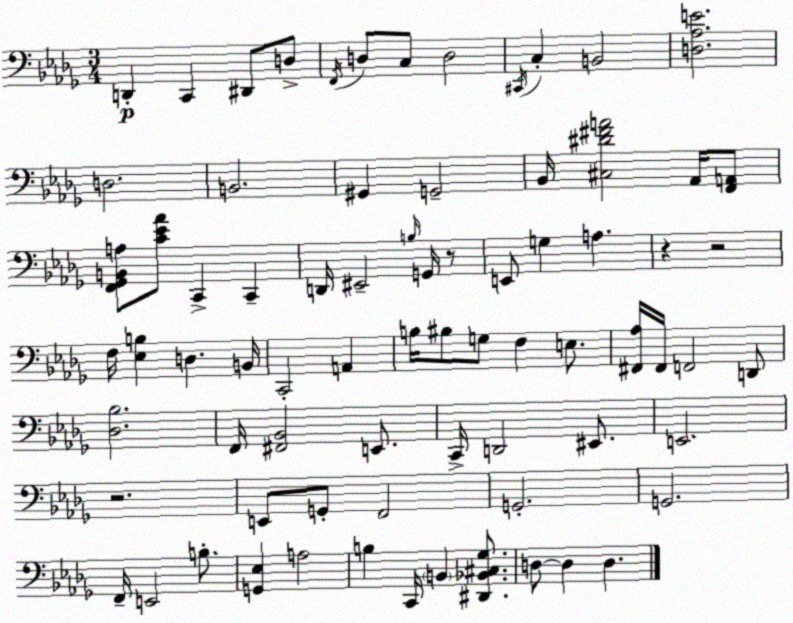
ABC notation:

X:1
T:
M:3/4
L:1/8
K:Bbm clef=bass
!p!.=D,,2 C,,2 ^D,, !accent!=D, | {/F,,/2} =D, C, =D,4 | {/^C,,/2} .=C,2 =B,,4 | [=D,A,=E]6 |
=D,6 | =B,,6 | ^G,,2 !tenuto!=G,,4 | B,,/2 [^C,^D^F=A]4 _A,,/2 [=F,,=A,,] |
[F,,G,,=B,,=A,] [CE_A] !accent!C,,2 !tenuto!C,,2 | =D,,/2 !tenuto!^E,,4 {=B,/2} =G,,/2 z | =E,, =G,2 =A,3 | z2 z4 |
F,/2 [E,=B,]2 =D,3 =B,,/2 | .C,,4 =A,,2 | =B,/2 ^B, =G, F,2 =E,3/2 | [^F,,A,]/2 ^F,,/2 =F,,4 =D,, |
[D,B,]6 | F,,/2 [^F,,B,,]4 =E,,3/2 | !accent!C,,/2 =D,,4 ^E,,3/2 | =E,,6 |
z6 | =E,, .=G,, F,,4 | .=G,,6 | =G,,6 |
!tenuto!F,,/2 =E,,4 .=B,3/2 | [=G,,E,]2 =A,4 | =B,2 C,,/2 =B,,2 [^D,,_B,,^C,G,]3/2 | =D,- =D,2 =D,3 |]